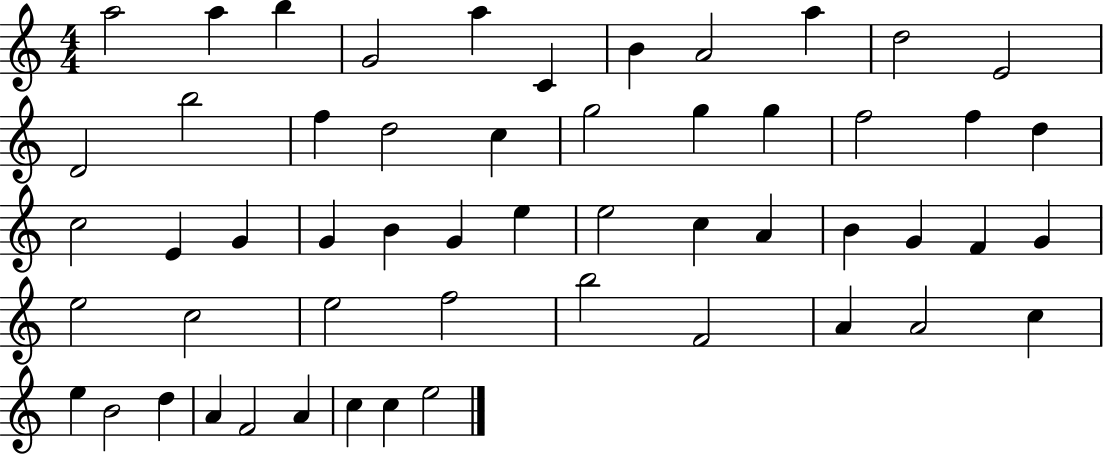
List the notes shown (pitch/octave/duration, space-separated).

A5/h A5/q B5/q G4/h A5/q C4/q B4/q A4/h A5/q D5/h E4/h D4/h B5/h F5/q D5/h C5/q G5/h G5/q G5/q F5/h F5/q D5/q C5/h E4/q G4/q G4/q B4/q G4/q E5/q E5/h C5/q A4/q B4/q G4/q F4/q G4/q E5/h C5/h E5/h F5/h B5/h F4/h A4/q A4/h C5/q E5/q B4/h D5/q A4/q F4/h A4/q C5/q C5/q E5/h